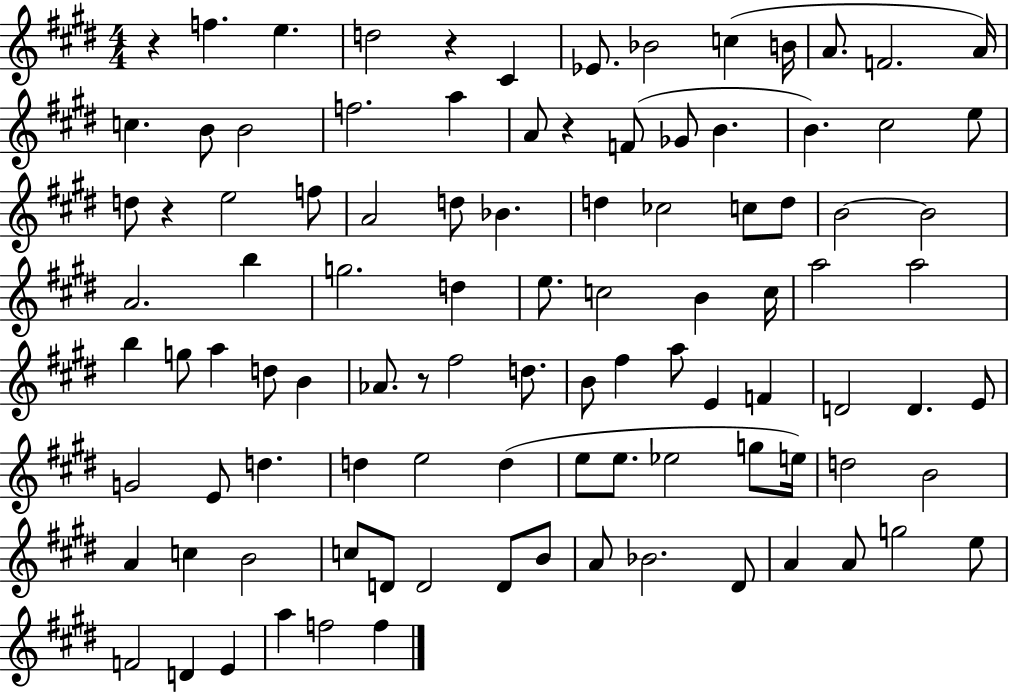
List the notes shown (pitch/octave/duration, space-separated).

R/q F5/q. E5/q. D5/h R/q C#4/q Eb4/e. Bb4/h C5/q B4/s A4/e. F4/h. A4/s C5/q. B4/e B4/h F5/h. A5/q A4/e R/q F4/e Gb4/e B4/q. B4/q. C#5/h E5/e D5/e R/q E5/h F5/e A4/h D5/e Bb4/q. D5/q Cb5/h C5/e D5/e B4/h B4/h A4/h. B5/q G5/h. D5/q E5/e. C5/h B4/q C5/s A5/h A5/h B5/q G5/e A5/q D5/e B4/q Ab4/e. R/e F#5/h D5/e. B4/e F#5/q A5/e E4/q F4/q D4/h D4/q. E4/e G4/h E4/e D5/q. D5/q E5/h D5/q E5/e E5/e. Eb5/h G5/e E5/s D5/h B4/h A4/q C5/q B4/h C5/e D4/e D4/h D4/e B4/e A4/e Bb4/h. D#4/e A4/q A4/e G5/h E5/e F4/h D4/q E4/q A5/q F5/h F5/q